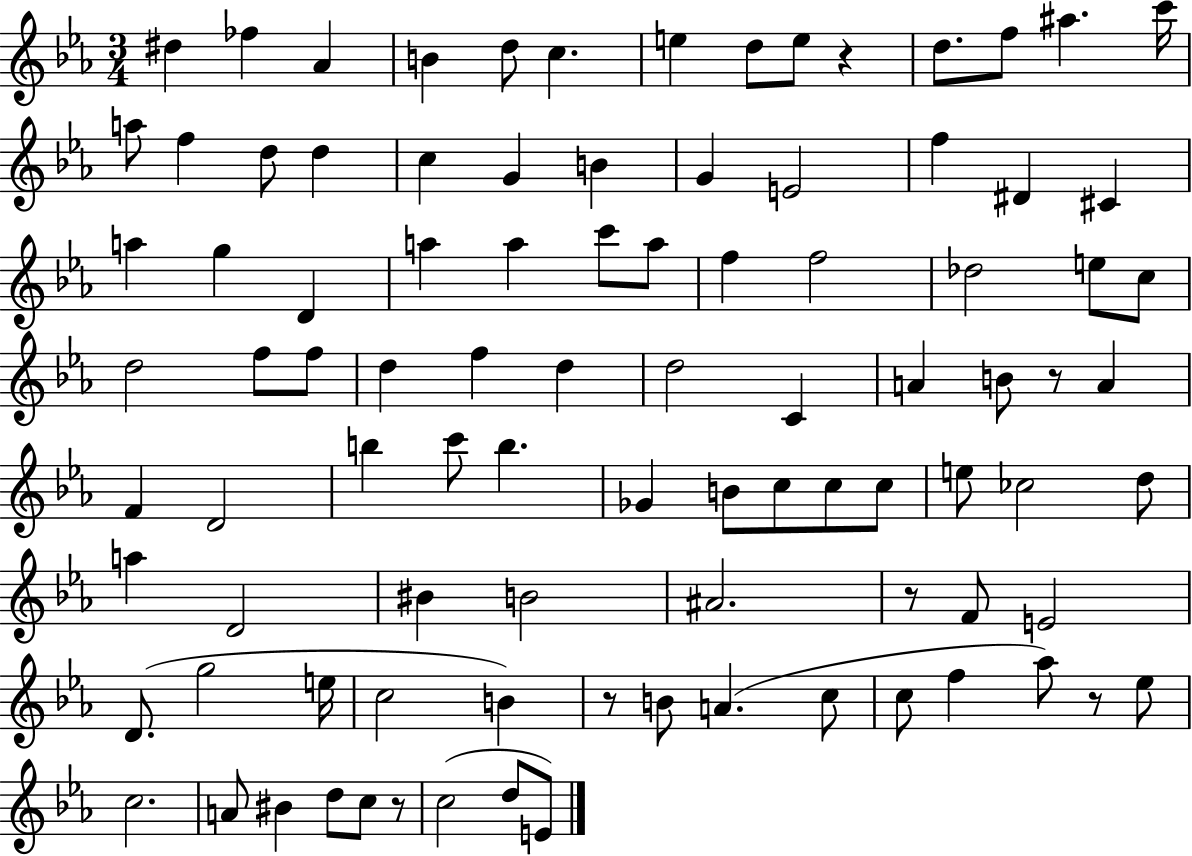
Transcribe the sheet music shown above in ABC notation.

X:1
T:
M:3/4
L:1/8
K:Eb
^d2 _f2 A2 | =B2 d c3 | =e2 d =e z2 | d3/2 f ^a3 c'/2 |
=a f2 d d2 | c2 G2 =B2 | G2 =E4 | f2 ^D2 ^C2 |
=a2 g2 D2 | =a2 =a2 c' =a | f2 f4 | _d4 =e c |
d4 f f | d2 f2 d2 | d4 C2 | =A2 =B z =A2 |
F2 D4 | =b2 c' =b3 | _G2 =B c c c | =e _c4 d |
=a2 D4 | ^B2 =B4 | ^A6 | z F =E4 |
(D3/2 g4 =e/2 | c4 =B2) | z =B (=A3 c | c f2 a) z e |
c6 | =A ^B2 d c z | (c4 d =E) |]